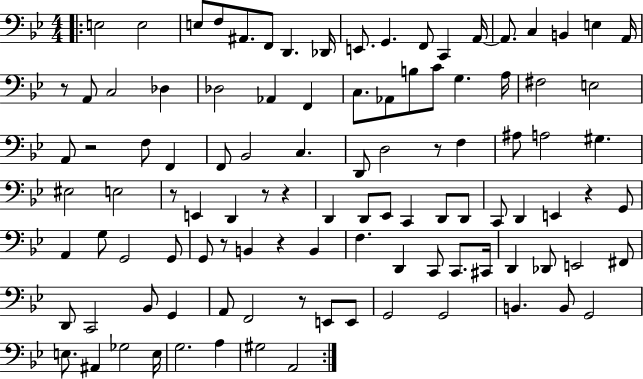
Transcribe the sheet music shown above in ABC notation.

X:1
T:
M:4/4
L:1/8
K:Bb clef=bass
|: =E,4 =E,4 | =E, F, ^A,,3/2 F,, D,,3 _D,,/2 | =E,,3/2 G,,3 F,, C,,2 A,,/2- | A,,3/2 C,2 =B,,2 =E,2 A,,/2 |
z A,, C,4 _D,2 | _D,4 _A,,2 F,,2 | C,3/2 _A,, =B, C G,3 =A,/2 | ^F,4 =E,4 |
A,, z4 F, F,,2 | F,, B,,4 C,3 | D,, D,4 z F,2 | ^A, =A,4 ^G,3 |
^E,4 =E,4 | z =E,,2 D,,2 z z2 | D,,2 D,, E,, C,,2 D,, D,, | C,, D,,2 =E,,2 z2 G,, |
A,,2 G, G,,4 G,, | G,, z =B,,2 z2 =B,,2 | F,3 D,,2 C,, C,,3/2 ^C,,/2 | D,,2 _D,, =E,,4 ^F,, |
D,, C,,4 B,, G,,2 | A,, F,,4 z =E,, =E,, | G,,4 G,,4 | =B,,3 =B,, G,,4 |
=E,3/2 ^A,,2 _G,4 =E,/2 | G,6 A,2 | ^G,4 A,,4 :|